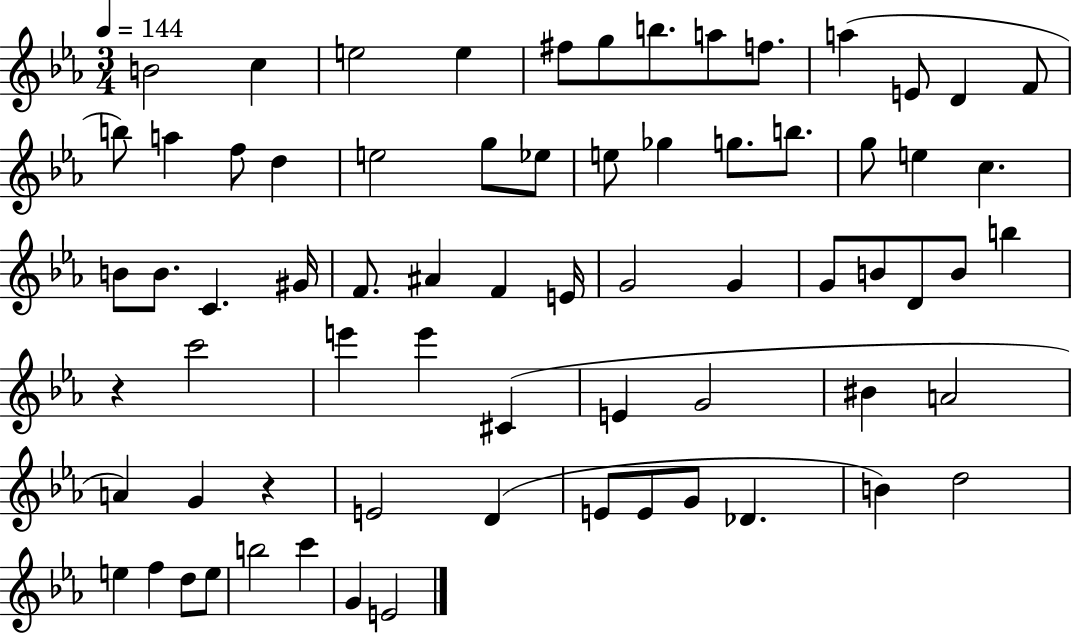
X:1
T:
M:3/4
L:1/8
Q:1/4=144
K:Eb
=B4 c2 | =e4 =e2 | ^f g =b3/2 =a =f3/2 | (=a2 =E D2 F |
=b) =a2 f d2 | =e4 g _e | =e _g2 =g3/2 =b3/2 | g =e2 c3 |
=B =B3/2 C3 ^G/2 | F3/2 ^A2 F2 =E/2 | G4 G2 | G =B D =B =b2 |
z2 c'4 | =e'2 =e'2 (^C2 | =E2 G4 | ^B2 =A4 |
=A2) G2 z2 | =E4 (D2 | =E =E G _D3 | =B2) d4 |
=e2 f2 d =e | =b4 c'2 | G2 =E4 |]